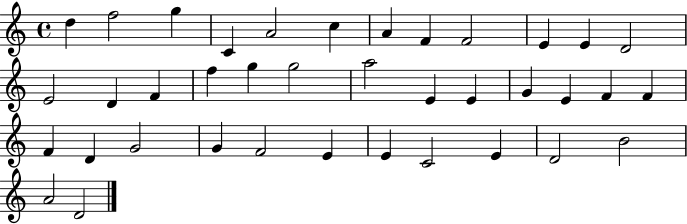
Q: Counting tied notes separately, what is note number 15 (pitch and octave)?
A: F4